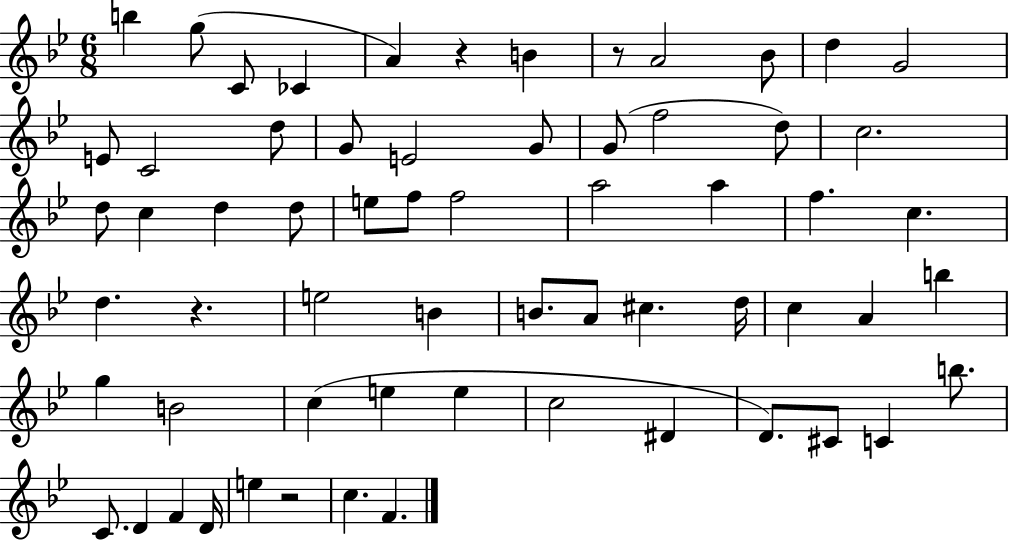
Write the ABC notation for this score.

X:1
T:
M:6/8
L:1/8
K:Bb
=b2 (g C _C2 | A2) z2 =B2 | z A4 B | d2 G4 |
=E C4 d | G =E4 G | (G f4 d) | c6 |
d c2 d2 d | =e f f4 | a4 a2 | f3 c3 |
d3 z3 | =e4 =B2 | =B3/2 A ^c3 d/2 | c2 A2 =b2 |
g2 =B4 | (c2 =e2 =e2 | c4 ^D2 | D3/2) ^C =C2 =b3/2 |
C3/2 D2 F2 D/2 | =e2 z4 | c3 F3 |]